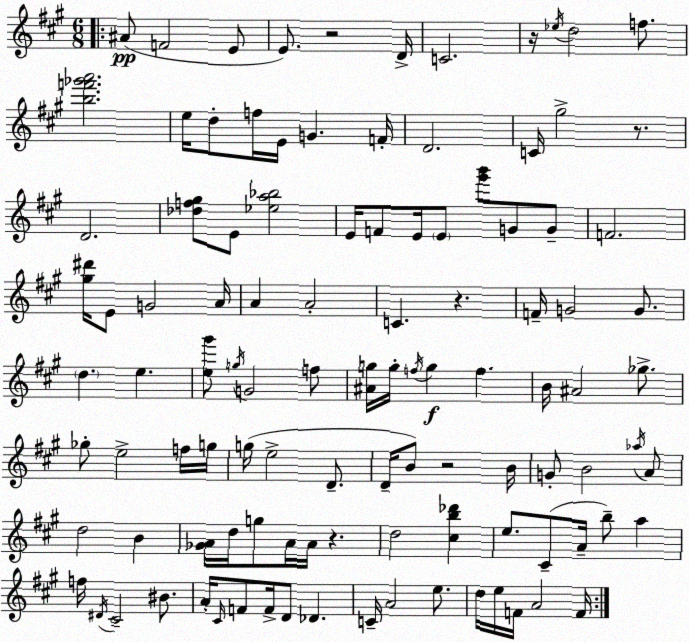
X:1
T:
M:6/8
L:1/8
K:A
|: (!pp!^A =F4 E | E3/2) z4 !accent!D/2 | =C6 | z/2 {/_e/2} d4 =f3/2 |
[b=f'_g'a']6 | e/2 .d =f/2 E/2 =G3 .=F/2 | D6 | =C/2 !accent!g4 z3/2 |
D6 | [_d=fg] E [_ea_b]4 | E/2 =F E/2 E [g'b'] =G !tenuto!=G | =F6 |
[g^d']/2 E =G4 A/2 | A2 .A4 | =C3 z3 | !tenuto!=F/2 =G4 =G3/2 |
d3 e3 | [eg'] {/=g/2} =G4 =f | [^A=g]/2 .=g/2 {/=f/2} !f!=g2 =f3 | B/2 ^A4 !accent!_g3/2 |
._g !accent!e4 =f/2 =g/2 | (=g/2 !accent!e4 !tenuto!D3/2 | !tenuto!D/2 B) z4 B/2 | .=G B4 {/_a/2} =A |
d4 B2 | [_GA]/2 d/2 =g A/2 A/2 z3 | d4 [cb_d']2 | e3/2 (!tenuto!C !tenuto!A/2 !tenuto!b) a2 |
=f/2 {/^D/2} !tenuto!C4 ^B3/2 | .A/2 {C/2} =F !accent!=F/2 D _D3 | !tenuto!=C/2 A4 e3/2 | d/2 e/2 =F/2 A4 =F/2 :|